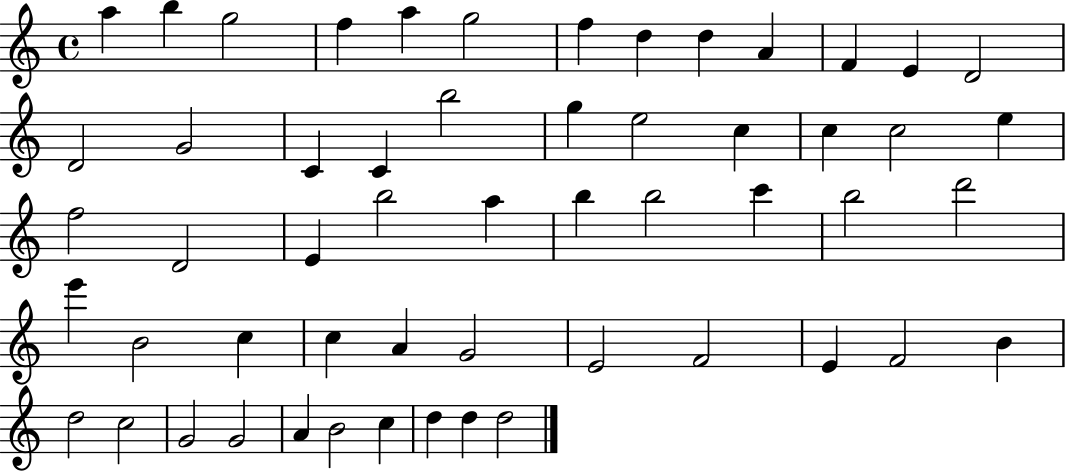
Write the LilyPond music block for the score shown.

{
  \clef treble
  \time 4/4
  \defaultTimeSignature
  \key c \major
  a''4 b''4 g''2 | f''4 a''4 g''2 | f''4 d''4 d''4 a'4 | f'4 e'4 d'2 | \break d'2 g'2 | c'4 c'4 b''2 | g''4 e''2 c''4 | c''4 c''2 e''4 | \break f''2 d'2 | e'4 b''2 a''4 | b''4 b''2 c'''4 | b''2 d'''2 | \break e'''4 b'2 c''4 | c''4 a'4 g'2 | e'2 f'2 | e'4 f'2 b'4 | \break d''2 c''2 | g'2 g'2 | a'4 b'2 c''4 | d''4 d''4 d''2 | \break \bar "|."
}